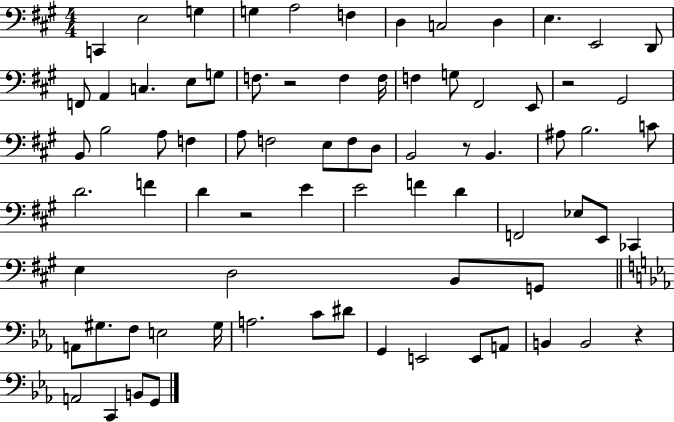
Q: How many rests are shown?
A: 5